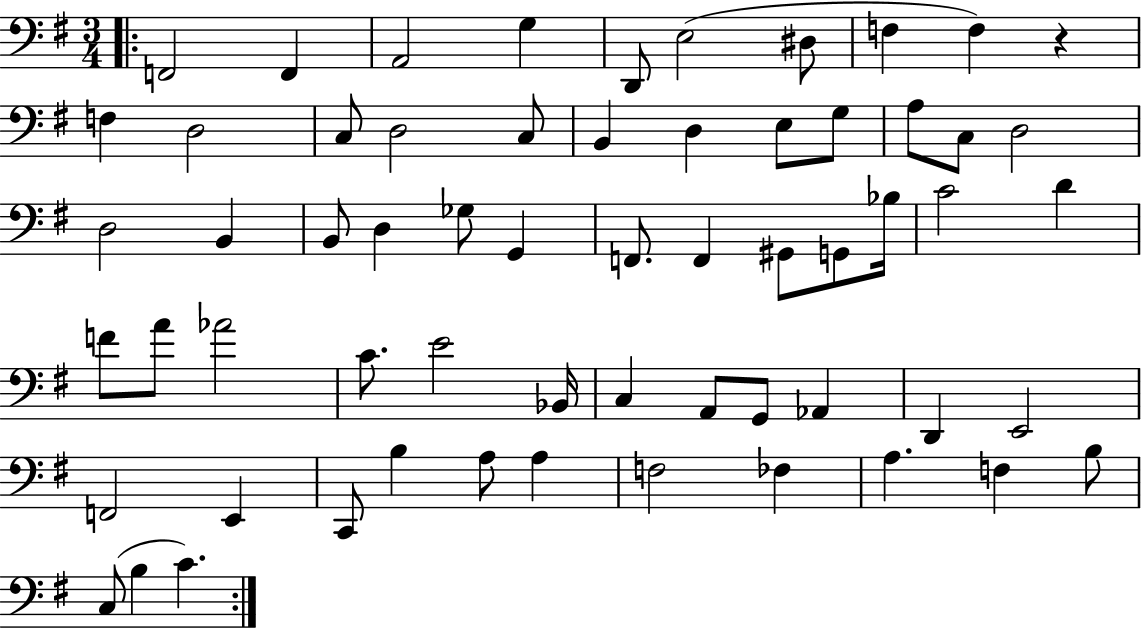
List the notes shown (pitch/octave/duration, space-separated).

F2/h F2/q A2/h G3/q D2/e E3/h D#3/e F3/q F3/q R/q F3/q D3/h C3/e D3/h C3/e B2/q D3/q E3/e G3/e A3/e C3/e D3/h D3/h B2/q B2/e D3/q Gb3/e G2/q F2/e. F2/q G#2/e G2/e Bb3/s C4/h D4/q F4/e A4/e Ab4/h C4/e. E4/h Bb2/s C3/q A2/e G2/e Ab2/q D2/q E2/h F2/h E2/q C2/e B3/q A3/e A3/q F3/h Fb3/q A3/q. F3/q B3/e C3/e B3/q C4/q.